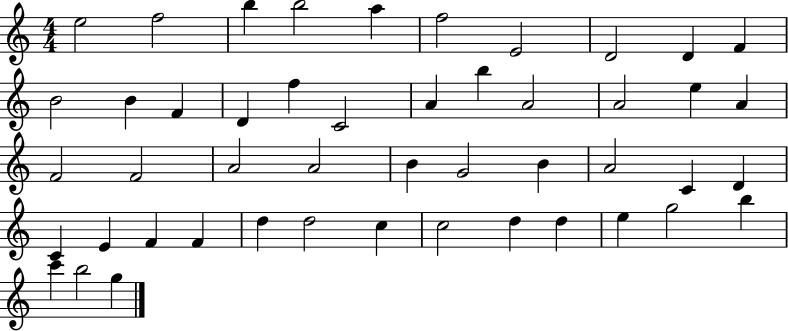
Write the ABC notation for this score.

X:1
T:
M:4/4
L:1/8
K:C
e4 f4 | b2 b4 a2 | f4 E4 | D4 D2 F2 |
B4 B2 F2 | D2 f2 C4 | A2 b2 A4 | A4 e2 A2 |
F4 F4 | A4 A4 | B2 G4 B2 | A4 C2 D2 |
C2 E2 F2 F2 | d2 d4 c2 | c4 d2 d2 | e2 g4 b2 |
c'2 b4 g2 |]